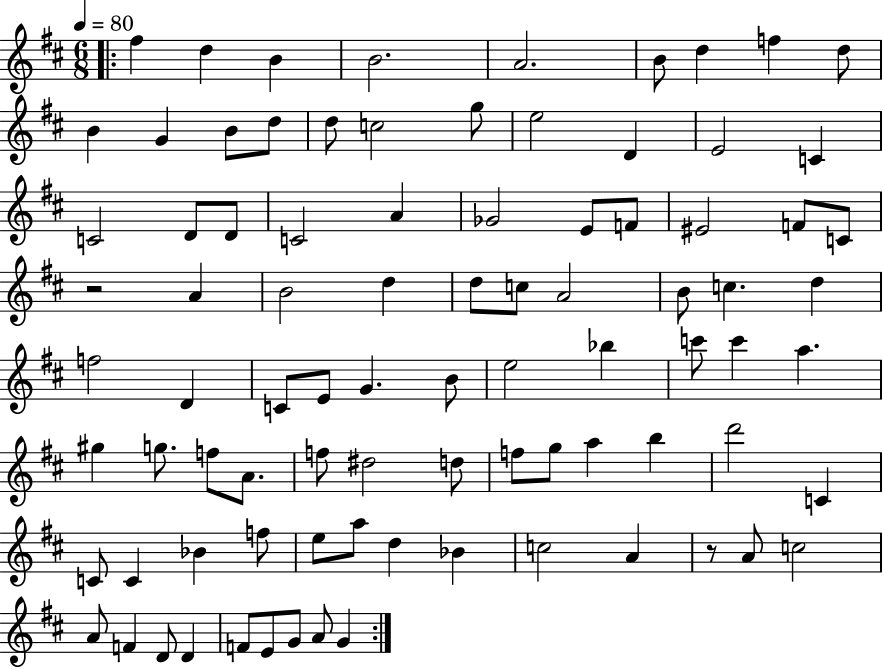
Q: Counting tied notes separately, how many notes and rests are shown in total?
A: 87